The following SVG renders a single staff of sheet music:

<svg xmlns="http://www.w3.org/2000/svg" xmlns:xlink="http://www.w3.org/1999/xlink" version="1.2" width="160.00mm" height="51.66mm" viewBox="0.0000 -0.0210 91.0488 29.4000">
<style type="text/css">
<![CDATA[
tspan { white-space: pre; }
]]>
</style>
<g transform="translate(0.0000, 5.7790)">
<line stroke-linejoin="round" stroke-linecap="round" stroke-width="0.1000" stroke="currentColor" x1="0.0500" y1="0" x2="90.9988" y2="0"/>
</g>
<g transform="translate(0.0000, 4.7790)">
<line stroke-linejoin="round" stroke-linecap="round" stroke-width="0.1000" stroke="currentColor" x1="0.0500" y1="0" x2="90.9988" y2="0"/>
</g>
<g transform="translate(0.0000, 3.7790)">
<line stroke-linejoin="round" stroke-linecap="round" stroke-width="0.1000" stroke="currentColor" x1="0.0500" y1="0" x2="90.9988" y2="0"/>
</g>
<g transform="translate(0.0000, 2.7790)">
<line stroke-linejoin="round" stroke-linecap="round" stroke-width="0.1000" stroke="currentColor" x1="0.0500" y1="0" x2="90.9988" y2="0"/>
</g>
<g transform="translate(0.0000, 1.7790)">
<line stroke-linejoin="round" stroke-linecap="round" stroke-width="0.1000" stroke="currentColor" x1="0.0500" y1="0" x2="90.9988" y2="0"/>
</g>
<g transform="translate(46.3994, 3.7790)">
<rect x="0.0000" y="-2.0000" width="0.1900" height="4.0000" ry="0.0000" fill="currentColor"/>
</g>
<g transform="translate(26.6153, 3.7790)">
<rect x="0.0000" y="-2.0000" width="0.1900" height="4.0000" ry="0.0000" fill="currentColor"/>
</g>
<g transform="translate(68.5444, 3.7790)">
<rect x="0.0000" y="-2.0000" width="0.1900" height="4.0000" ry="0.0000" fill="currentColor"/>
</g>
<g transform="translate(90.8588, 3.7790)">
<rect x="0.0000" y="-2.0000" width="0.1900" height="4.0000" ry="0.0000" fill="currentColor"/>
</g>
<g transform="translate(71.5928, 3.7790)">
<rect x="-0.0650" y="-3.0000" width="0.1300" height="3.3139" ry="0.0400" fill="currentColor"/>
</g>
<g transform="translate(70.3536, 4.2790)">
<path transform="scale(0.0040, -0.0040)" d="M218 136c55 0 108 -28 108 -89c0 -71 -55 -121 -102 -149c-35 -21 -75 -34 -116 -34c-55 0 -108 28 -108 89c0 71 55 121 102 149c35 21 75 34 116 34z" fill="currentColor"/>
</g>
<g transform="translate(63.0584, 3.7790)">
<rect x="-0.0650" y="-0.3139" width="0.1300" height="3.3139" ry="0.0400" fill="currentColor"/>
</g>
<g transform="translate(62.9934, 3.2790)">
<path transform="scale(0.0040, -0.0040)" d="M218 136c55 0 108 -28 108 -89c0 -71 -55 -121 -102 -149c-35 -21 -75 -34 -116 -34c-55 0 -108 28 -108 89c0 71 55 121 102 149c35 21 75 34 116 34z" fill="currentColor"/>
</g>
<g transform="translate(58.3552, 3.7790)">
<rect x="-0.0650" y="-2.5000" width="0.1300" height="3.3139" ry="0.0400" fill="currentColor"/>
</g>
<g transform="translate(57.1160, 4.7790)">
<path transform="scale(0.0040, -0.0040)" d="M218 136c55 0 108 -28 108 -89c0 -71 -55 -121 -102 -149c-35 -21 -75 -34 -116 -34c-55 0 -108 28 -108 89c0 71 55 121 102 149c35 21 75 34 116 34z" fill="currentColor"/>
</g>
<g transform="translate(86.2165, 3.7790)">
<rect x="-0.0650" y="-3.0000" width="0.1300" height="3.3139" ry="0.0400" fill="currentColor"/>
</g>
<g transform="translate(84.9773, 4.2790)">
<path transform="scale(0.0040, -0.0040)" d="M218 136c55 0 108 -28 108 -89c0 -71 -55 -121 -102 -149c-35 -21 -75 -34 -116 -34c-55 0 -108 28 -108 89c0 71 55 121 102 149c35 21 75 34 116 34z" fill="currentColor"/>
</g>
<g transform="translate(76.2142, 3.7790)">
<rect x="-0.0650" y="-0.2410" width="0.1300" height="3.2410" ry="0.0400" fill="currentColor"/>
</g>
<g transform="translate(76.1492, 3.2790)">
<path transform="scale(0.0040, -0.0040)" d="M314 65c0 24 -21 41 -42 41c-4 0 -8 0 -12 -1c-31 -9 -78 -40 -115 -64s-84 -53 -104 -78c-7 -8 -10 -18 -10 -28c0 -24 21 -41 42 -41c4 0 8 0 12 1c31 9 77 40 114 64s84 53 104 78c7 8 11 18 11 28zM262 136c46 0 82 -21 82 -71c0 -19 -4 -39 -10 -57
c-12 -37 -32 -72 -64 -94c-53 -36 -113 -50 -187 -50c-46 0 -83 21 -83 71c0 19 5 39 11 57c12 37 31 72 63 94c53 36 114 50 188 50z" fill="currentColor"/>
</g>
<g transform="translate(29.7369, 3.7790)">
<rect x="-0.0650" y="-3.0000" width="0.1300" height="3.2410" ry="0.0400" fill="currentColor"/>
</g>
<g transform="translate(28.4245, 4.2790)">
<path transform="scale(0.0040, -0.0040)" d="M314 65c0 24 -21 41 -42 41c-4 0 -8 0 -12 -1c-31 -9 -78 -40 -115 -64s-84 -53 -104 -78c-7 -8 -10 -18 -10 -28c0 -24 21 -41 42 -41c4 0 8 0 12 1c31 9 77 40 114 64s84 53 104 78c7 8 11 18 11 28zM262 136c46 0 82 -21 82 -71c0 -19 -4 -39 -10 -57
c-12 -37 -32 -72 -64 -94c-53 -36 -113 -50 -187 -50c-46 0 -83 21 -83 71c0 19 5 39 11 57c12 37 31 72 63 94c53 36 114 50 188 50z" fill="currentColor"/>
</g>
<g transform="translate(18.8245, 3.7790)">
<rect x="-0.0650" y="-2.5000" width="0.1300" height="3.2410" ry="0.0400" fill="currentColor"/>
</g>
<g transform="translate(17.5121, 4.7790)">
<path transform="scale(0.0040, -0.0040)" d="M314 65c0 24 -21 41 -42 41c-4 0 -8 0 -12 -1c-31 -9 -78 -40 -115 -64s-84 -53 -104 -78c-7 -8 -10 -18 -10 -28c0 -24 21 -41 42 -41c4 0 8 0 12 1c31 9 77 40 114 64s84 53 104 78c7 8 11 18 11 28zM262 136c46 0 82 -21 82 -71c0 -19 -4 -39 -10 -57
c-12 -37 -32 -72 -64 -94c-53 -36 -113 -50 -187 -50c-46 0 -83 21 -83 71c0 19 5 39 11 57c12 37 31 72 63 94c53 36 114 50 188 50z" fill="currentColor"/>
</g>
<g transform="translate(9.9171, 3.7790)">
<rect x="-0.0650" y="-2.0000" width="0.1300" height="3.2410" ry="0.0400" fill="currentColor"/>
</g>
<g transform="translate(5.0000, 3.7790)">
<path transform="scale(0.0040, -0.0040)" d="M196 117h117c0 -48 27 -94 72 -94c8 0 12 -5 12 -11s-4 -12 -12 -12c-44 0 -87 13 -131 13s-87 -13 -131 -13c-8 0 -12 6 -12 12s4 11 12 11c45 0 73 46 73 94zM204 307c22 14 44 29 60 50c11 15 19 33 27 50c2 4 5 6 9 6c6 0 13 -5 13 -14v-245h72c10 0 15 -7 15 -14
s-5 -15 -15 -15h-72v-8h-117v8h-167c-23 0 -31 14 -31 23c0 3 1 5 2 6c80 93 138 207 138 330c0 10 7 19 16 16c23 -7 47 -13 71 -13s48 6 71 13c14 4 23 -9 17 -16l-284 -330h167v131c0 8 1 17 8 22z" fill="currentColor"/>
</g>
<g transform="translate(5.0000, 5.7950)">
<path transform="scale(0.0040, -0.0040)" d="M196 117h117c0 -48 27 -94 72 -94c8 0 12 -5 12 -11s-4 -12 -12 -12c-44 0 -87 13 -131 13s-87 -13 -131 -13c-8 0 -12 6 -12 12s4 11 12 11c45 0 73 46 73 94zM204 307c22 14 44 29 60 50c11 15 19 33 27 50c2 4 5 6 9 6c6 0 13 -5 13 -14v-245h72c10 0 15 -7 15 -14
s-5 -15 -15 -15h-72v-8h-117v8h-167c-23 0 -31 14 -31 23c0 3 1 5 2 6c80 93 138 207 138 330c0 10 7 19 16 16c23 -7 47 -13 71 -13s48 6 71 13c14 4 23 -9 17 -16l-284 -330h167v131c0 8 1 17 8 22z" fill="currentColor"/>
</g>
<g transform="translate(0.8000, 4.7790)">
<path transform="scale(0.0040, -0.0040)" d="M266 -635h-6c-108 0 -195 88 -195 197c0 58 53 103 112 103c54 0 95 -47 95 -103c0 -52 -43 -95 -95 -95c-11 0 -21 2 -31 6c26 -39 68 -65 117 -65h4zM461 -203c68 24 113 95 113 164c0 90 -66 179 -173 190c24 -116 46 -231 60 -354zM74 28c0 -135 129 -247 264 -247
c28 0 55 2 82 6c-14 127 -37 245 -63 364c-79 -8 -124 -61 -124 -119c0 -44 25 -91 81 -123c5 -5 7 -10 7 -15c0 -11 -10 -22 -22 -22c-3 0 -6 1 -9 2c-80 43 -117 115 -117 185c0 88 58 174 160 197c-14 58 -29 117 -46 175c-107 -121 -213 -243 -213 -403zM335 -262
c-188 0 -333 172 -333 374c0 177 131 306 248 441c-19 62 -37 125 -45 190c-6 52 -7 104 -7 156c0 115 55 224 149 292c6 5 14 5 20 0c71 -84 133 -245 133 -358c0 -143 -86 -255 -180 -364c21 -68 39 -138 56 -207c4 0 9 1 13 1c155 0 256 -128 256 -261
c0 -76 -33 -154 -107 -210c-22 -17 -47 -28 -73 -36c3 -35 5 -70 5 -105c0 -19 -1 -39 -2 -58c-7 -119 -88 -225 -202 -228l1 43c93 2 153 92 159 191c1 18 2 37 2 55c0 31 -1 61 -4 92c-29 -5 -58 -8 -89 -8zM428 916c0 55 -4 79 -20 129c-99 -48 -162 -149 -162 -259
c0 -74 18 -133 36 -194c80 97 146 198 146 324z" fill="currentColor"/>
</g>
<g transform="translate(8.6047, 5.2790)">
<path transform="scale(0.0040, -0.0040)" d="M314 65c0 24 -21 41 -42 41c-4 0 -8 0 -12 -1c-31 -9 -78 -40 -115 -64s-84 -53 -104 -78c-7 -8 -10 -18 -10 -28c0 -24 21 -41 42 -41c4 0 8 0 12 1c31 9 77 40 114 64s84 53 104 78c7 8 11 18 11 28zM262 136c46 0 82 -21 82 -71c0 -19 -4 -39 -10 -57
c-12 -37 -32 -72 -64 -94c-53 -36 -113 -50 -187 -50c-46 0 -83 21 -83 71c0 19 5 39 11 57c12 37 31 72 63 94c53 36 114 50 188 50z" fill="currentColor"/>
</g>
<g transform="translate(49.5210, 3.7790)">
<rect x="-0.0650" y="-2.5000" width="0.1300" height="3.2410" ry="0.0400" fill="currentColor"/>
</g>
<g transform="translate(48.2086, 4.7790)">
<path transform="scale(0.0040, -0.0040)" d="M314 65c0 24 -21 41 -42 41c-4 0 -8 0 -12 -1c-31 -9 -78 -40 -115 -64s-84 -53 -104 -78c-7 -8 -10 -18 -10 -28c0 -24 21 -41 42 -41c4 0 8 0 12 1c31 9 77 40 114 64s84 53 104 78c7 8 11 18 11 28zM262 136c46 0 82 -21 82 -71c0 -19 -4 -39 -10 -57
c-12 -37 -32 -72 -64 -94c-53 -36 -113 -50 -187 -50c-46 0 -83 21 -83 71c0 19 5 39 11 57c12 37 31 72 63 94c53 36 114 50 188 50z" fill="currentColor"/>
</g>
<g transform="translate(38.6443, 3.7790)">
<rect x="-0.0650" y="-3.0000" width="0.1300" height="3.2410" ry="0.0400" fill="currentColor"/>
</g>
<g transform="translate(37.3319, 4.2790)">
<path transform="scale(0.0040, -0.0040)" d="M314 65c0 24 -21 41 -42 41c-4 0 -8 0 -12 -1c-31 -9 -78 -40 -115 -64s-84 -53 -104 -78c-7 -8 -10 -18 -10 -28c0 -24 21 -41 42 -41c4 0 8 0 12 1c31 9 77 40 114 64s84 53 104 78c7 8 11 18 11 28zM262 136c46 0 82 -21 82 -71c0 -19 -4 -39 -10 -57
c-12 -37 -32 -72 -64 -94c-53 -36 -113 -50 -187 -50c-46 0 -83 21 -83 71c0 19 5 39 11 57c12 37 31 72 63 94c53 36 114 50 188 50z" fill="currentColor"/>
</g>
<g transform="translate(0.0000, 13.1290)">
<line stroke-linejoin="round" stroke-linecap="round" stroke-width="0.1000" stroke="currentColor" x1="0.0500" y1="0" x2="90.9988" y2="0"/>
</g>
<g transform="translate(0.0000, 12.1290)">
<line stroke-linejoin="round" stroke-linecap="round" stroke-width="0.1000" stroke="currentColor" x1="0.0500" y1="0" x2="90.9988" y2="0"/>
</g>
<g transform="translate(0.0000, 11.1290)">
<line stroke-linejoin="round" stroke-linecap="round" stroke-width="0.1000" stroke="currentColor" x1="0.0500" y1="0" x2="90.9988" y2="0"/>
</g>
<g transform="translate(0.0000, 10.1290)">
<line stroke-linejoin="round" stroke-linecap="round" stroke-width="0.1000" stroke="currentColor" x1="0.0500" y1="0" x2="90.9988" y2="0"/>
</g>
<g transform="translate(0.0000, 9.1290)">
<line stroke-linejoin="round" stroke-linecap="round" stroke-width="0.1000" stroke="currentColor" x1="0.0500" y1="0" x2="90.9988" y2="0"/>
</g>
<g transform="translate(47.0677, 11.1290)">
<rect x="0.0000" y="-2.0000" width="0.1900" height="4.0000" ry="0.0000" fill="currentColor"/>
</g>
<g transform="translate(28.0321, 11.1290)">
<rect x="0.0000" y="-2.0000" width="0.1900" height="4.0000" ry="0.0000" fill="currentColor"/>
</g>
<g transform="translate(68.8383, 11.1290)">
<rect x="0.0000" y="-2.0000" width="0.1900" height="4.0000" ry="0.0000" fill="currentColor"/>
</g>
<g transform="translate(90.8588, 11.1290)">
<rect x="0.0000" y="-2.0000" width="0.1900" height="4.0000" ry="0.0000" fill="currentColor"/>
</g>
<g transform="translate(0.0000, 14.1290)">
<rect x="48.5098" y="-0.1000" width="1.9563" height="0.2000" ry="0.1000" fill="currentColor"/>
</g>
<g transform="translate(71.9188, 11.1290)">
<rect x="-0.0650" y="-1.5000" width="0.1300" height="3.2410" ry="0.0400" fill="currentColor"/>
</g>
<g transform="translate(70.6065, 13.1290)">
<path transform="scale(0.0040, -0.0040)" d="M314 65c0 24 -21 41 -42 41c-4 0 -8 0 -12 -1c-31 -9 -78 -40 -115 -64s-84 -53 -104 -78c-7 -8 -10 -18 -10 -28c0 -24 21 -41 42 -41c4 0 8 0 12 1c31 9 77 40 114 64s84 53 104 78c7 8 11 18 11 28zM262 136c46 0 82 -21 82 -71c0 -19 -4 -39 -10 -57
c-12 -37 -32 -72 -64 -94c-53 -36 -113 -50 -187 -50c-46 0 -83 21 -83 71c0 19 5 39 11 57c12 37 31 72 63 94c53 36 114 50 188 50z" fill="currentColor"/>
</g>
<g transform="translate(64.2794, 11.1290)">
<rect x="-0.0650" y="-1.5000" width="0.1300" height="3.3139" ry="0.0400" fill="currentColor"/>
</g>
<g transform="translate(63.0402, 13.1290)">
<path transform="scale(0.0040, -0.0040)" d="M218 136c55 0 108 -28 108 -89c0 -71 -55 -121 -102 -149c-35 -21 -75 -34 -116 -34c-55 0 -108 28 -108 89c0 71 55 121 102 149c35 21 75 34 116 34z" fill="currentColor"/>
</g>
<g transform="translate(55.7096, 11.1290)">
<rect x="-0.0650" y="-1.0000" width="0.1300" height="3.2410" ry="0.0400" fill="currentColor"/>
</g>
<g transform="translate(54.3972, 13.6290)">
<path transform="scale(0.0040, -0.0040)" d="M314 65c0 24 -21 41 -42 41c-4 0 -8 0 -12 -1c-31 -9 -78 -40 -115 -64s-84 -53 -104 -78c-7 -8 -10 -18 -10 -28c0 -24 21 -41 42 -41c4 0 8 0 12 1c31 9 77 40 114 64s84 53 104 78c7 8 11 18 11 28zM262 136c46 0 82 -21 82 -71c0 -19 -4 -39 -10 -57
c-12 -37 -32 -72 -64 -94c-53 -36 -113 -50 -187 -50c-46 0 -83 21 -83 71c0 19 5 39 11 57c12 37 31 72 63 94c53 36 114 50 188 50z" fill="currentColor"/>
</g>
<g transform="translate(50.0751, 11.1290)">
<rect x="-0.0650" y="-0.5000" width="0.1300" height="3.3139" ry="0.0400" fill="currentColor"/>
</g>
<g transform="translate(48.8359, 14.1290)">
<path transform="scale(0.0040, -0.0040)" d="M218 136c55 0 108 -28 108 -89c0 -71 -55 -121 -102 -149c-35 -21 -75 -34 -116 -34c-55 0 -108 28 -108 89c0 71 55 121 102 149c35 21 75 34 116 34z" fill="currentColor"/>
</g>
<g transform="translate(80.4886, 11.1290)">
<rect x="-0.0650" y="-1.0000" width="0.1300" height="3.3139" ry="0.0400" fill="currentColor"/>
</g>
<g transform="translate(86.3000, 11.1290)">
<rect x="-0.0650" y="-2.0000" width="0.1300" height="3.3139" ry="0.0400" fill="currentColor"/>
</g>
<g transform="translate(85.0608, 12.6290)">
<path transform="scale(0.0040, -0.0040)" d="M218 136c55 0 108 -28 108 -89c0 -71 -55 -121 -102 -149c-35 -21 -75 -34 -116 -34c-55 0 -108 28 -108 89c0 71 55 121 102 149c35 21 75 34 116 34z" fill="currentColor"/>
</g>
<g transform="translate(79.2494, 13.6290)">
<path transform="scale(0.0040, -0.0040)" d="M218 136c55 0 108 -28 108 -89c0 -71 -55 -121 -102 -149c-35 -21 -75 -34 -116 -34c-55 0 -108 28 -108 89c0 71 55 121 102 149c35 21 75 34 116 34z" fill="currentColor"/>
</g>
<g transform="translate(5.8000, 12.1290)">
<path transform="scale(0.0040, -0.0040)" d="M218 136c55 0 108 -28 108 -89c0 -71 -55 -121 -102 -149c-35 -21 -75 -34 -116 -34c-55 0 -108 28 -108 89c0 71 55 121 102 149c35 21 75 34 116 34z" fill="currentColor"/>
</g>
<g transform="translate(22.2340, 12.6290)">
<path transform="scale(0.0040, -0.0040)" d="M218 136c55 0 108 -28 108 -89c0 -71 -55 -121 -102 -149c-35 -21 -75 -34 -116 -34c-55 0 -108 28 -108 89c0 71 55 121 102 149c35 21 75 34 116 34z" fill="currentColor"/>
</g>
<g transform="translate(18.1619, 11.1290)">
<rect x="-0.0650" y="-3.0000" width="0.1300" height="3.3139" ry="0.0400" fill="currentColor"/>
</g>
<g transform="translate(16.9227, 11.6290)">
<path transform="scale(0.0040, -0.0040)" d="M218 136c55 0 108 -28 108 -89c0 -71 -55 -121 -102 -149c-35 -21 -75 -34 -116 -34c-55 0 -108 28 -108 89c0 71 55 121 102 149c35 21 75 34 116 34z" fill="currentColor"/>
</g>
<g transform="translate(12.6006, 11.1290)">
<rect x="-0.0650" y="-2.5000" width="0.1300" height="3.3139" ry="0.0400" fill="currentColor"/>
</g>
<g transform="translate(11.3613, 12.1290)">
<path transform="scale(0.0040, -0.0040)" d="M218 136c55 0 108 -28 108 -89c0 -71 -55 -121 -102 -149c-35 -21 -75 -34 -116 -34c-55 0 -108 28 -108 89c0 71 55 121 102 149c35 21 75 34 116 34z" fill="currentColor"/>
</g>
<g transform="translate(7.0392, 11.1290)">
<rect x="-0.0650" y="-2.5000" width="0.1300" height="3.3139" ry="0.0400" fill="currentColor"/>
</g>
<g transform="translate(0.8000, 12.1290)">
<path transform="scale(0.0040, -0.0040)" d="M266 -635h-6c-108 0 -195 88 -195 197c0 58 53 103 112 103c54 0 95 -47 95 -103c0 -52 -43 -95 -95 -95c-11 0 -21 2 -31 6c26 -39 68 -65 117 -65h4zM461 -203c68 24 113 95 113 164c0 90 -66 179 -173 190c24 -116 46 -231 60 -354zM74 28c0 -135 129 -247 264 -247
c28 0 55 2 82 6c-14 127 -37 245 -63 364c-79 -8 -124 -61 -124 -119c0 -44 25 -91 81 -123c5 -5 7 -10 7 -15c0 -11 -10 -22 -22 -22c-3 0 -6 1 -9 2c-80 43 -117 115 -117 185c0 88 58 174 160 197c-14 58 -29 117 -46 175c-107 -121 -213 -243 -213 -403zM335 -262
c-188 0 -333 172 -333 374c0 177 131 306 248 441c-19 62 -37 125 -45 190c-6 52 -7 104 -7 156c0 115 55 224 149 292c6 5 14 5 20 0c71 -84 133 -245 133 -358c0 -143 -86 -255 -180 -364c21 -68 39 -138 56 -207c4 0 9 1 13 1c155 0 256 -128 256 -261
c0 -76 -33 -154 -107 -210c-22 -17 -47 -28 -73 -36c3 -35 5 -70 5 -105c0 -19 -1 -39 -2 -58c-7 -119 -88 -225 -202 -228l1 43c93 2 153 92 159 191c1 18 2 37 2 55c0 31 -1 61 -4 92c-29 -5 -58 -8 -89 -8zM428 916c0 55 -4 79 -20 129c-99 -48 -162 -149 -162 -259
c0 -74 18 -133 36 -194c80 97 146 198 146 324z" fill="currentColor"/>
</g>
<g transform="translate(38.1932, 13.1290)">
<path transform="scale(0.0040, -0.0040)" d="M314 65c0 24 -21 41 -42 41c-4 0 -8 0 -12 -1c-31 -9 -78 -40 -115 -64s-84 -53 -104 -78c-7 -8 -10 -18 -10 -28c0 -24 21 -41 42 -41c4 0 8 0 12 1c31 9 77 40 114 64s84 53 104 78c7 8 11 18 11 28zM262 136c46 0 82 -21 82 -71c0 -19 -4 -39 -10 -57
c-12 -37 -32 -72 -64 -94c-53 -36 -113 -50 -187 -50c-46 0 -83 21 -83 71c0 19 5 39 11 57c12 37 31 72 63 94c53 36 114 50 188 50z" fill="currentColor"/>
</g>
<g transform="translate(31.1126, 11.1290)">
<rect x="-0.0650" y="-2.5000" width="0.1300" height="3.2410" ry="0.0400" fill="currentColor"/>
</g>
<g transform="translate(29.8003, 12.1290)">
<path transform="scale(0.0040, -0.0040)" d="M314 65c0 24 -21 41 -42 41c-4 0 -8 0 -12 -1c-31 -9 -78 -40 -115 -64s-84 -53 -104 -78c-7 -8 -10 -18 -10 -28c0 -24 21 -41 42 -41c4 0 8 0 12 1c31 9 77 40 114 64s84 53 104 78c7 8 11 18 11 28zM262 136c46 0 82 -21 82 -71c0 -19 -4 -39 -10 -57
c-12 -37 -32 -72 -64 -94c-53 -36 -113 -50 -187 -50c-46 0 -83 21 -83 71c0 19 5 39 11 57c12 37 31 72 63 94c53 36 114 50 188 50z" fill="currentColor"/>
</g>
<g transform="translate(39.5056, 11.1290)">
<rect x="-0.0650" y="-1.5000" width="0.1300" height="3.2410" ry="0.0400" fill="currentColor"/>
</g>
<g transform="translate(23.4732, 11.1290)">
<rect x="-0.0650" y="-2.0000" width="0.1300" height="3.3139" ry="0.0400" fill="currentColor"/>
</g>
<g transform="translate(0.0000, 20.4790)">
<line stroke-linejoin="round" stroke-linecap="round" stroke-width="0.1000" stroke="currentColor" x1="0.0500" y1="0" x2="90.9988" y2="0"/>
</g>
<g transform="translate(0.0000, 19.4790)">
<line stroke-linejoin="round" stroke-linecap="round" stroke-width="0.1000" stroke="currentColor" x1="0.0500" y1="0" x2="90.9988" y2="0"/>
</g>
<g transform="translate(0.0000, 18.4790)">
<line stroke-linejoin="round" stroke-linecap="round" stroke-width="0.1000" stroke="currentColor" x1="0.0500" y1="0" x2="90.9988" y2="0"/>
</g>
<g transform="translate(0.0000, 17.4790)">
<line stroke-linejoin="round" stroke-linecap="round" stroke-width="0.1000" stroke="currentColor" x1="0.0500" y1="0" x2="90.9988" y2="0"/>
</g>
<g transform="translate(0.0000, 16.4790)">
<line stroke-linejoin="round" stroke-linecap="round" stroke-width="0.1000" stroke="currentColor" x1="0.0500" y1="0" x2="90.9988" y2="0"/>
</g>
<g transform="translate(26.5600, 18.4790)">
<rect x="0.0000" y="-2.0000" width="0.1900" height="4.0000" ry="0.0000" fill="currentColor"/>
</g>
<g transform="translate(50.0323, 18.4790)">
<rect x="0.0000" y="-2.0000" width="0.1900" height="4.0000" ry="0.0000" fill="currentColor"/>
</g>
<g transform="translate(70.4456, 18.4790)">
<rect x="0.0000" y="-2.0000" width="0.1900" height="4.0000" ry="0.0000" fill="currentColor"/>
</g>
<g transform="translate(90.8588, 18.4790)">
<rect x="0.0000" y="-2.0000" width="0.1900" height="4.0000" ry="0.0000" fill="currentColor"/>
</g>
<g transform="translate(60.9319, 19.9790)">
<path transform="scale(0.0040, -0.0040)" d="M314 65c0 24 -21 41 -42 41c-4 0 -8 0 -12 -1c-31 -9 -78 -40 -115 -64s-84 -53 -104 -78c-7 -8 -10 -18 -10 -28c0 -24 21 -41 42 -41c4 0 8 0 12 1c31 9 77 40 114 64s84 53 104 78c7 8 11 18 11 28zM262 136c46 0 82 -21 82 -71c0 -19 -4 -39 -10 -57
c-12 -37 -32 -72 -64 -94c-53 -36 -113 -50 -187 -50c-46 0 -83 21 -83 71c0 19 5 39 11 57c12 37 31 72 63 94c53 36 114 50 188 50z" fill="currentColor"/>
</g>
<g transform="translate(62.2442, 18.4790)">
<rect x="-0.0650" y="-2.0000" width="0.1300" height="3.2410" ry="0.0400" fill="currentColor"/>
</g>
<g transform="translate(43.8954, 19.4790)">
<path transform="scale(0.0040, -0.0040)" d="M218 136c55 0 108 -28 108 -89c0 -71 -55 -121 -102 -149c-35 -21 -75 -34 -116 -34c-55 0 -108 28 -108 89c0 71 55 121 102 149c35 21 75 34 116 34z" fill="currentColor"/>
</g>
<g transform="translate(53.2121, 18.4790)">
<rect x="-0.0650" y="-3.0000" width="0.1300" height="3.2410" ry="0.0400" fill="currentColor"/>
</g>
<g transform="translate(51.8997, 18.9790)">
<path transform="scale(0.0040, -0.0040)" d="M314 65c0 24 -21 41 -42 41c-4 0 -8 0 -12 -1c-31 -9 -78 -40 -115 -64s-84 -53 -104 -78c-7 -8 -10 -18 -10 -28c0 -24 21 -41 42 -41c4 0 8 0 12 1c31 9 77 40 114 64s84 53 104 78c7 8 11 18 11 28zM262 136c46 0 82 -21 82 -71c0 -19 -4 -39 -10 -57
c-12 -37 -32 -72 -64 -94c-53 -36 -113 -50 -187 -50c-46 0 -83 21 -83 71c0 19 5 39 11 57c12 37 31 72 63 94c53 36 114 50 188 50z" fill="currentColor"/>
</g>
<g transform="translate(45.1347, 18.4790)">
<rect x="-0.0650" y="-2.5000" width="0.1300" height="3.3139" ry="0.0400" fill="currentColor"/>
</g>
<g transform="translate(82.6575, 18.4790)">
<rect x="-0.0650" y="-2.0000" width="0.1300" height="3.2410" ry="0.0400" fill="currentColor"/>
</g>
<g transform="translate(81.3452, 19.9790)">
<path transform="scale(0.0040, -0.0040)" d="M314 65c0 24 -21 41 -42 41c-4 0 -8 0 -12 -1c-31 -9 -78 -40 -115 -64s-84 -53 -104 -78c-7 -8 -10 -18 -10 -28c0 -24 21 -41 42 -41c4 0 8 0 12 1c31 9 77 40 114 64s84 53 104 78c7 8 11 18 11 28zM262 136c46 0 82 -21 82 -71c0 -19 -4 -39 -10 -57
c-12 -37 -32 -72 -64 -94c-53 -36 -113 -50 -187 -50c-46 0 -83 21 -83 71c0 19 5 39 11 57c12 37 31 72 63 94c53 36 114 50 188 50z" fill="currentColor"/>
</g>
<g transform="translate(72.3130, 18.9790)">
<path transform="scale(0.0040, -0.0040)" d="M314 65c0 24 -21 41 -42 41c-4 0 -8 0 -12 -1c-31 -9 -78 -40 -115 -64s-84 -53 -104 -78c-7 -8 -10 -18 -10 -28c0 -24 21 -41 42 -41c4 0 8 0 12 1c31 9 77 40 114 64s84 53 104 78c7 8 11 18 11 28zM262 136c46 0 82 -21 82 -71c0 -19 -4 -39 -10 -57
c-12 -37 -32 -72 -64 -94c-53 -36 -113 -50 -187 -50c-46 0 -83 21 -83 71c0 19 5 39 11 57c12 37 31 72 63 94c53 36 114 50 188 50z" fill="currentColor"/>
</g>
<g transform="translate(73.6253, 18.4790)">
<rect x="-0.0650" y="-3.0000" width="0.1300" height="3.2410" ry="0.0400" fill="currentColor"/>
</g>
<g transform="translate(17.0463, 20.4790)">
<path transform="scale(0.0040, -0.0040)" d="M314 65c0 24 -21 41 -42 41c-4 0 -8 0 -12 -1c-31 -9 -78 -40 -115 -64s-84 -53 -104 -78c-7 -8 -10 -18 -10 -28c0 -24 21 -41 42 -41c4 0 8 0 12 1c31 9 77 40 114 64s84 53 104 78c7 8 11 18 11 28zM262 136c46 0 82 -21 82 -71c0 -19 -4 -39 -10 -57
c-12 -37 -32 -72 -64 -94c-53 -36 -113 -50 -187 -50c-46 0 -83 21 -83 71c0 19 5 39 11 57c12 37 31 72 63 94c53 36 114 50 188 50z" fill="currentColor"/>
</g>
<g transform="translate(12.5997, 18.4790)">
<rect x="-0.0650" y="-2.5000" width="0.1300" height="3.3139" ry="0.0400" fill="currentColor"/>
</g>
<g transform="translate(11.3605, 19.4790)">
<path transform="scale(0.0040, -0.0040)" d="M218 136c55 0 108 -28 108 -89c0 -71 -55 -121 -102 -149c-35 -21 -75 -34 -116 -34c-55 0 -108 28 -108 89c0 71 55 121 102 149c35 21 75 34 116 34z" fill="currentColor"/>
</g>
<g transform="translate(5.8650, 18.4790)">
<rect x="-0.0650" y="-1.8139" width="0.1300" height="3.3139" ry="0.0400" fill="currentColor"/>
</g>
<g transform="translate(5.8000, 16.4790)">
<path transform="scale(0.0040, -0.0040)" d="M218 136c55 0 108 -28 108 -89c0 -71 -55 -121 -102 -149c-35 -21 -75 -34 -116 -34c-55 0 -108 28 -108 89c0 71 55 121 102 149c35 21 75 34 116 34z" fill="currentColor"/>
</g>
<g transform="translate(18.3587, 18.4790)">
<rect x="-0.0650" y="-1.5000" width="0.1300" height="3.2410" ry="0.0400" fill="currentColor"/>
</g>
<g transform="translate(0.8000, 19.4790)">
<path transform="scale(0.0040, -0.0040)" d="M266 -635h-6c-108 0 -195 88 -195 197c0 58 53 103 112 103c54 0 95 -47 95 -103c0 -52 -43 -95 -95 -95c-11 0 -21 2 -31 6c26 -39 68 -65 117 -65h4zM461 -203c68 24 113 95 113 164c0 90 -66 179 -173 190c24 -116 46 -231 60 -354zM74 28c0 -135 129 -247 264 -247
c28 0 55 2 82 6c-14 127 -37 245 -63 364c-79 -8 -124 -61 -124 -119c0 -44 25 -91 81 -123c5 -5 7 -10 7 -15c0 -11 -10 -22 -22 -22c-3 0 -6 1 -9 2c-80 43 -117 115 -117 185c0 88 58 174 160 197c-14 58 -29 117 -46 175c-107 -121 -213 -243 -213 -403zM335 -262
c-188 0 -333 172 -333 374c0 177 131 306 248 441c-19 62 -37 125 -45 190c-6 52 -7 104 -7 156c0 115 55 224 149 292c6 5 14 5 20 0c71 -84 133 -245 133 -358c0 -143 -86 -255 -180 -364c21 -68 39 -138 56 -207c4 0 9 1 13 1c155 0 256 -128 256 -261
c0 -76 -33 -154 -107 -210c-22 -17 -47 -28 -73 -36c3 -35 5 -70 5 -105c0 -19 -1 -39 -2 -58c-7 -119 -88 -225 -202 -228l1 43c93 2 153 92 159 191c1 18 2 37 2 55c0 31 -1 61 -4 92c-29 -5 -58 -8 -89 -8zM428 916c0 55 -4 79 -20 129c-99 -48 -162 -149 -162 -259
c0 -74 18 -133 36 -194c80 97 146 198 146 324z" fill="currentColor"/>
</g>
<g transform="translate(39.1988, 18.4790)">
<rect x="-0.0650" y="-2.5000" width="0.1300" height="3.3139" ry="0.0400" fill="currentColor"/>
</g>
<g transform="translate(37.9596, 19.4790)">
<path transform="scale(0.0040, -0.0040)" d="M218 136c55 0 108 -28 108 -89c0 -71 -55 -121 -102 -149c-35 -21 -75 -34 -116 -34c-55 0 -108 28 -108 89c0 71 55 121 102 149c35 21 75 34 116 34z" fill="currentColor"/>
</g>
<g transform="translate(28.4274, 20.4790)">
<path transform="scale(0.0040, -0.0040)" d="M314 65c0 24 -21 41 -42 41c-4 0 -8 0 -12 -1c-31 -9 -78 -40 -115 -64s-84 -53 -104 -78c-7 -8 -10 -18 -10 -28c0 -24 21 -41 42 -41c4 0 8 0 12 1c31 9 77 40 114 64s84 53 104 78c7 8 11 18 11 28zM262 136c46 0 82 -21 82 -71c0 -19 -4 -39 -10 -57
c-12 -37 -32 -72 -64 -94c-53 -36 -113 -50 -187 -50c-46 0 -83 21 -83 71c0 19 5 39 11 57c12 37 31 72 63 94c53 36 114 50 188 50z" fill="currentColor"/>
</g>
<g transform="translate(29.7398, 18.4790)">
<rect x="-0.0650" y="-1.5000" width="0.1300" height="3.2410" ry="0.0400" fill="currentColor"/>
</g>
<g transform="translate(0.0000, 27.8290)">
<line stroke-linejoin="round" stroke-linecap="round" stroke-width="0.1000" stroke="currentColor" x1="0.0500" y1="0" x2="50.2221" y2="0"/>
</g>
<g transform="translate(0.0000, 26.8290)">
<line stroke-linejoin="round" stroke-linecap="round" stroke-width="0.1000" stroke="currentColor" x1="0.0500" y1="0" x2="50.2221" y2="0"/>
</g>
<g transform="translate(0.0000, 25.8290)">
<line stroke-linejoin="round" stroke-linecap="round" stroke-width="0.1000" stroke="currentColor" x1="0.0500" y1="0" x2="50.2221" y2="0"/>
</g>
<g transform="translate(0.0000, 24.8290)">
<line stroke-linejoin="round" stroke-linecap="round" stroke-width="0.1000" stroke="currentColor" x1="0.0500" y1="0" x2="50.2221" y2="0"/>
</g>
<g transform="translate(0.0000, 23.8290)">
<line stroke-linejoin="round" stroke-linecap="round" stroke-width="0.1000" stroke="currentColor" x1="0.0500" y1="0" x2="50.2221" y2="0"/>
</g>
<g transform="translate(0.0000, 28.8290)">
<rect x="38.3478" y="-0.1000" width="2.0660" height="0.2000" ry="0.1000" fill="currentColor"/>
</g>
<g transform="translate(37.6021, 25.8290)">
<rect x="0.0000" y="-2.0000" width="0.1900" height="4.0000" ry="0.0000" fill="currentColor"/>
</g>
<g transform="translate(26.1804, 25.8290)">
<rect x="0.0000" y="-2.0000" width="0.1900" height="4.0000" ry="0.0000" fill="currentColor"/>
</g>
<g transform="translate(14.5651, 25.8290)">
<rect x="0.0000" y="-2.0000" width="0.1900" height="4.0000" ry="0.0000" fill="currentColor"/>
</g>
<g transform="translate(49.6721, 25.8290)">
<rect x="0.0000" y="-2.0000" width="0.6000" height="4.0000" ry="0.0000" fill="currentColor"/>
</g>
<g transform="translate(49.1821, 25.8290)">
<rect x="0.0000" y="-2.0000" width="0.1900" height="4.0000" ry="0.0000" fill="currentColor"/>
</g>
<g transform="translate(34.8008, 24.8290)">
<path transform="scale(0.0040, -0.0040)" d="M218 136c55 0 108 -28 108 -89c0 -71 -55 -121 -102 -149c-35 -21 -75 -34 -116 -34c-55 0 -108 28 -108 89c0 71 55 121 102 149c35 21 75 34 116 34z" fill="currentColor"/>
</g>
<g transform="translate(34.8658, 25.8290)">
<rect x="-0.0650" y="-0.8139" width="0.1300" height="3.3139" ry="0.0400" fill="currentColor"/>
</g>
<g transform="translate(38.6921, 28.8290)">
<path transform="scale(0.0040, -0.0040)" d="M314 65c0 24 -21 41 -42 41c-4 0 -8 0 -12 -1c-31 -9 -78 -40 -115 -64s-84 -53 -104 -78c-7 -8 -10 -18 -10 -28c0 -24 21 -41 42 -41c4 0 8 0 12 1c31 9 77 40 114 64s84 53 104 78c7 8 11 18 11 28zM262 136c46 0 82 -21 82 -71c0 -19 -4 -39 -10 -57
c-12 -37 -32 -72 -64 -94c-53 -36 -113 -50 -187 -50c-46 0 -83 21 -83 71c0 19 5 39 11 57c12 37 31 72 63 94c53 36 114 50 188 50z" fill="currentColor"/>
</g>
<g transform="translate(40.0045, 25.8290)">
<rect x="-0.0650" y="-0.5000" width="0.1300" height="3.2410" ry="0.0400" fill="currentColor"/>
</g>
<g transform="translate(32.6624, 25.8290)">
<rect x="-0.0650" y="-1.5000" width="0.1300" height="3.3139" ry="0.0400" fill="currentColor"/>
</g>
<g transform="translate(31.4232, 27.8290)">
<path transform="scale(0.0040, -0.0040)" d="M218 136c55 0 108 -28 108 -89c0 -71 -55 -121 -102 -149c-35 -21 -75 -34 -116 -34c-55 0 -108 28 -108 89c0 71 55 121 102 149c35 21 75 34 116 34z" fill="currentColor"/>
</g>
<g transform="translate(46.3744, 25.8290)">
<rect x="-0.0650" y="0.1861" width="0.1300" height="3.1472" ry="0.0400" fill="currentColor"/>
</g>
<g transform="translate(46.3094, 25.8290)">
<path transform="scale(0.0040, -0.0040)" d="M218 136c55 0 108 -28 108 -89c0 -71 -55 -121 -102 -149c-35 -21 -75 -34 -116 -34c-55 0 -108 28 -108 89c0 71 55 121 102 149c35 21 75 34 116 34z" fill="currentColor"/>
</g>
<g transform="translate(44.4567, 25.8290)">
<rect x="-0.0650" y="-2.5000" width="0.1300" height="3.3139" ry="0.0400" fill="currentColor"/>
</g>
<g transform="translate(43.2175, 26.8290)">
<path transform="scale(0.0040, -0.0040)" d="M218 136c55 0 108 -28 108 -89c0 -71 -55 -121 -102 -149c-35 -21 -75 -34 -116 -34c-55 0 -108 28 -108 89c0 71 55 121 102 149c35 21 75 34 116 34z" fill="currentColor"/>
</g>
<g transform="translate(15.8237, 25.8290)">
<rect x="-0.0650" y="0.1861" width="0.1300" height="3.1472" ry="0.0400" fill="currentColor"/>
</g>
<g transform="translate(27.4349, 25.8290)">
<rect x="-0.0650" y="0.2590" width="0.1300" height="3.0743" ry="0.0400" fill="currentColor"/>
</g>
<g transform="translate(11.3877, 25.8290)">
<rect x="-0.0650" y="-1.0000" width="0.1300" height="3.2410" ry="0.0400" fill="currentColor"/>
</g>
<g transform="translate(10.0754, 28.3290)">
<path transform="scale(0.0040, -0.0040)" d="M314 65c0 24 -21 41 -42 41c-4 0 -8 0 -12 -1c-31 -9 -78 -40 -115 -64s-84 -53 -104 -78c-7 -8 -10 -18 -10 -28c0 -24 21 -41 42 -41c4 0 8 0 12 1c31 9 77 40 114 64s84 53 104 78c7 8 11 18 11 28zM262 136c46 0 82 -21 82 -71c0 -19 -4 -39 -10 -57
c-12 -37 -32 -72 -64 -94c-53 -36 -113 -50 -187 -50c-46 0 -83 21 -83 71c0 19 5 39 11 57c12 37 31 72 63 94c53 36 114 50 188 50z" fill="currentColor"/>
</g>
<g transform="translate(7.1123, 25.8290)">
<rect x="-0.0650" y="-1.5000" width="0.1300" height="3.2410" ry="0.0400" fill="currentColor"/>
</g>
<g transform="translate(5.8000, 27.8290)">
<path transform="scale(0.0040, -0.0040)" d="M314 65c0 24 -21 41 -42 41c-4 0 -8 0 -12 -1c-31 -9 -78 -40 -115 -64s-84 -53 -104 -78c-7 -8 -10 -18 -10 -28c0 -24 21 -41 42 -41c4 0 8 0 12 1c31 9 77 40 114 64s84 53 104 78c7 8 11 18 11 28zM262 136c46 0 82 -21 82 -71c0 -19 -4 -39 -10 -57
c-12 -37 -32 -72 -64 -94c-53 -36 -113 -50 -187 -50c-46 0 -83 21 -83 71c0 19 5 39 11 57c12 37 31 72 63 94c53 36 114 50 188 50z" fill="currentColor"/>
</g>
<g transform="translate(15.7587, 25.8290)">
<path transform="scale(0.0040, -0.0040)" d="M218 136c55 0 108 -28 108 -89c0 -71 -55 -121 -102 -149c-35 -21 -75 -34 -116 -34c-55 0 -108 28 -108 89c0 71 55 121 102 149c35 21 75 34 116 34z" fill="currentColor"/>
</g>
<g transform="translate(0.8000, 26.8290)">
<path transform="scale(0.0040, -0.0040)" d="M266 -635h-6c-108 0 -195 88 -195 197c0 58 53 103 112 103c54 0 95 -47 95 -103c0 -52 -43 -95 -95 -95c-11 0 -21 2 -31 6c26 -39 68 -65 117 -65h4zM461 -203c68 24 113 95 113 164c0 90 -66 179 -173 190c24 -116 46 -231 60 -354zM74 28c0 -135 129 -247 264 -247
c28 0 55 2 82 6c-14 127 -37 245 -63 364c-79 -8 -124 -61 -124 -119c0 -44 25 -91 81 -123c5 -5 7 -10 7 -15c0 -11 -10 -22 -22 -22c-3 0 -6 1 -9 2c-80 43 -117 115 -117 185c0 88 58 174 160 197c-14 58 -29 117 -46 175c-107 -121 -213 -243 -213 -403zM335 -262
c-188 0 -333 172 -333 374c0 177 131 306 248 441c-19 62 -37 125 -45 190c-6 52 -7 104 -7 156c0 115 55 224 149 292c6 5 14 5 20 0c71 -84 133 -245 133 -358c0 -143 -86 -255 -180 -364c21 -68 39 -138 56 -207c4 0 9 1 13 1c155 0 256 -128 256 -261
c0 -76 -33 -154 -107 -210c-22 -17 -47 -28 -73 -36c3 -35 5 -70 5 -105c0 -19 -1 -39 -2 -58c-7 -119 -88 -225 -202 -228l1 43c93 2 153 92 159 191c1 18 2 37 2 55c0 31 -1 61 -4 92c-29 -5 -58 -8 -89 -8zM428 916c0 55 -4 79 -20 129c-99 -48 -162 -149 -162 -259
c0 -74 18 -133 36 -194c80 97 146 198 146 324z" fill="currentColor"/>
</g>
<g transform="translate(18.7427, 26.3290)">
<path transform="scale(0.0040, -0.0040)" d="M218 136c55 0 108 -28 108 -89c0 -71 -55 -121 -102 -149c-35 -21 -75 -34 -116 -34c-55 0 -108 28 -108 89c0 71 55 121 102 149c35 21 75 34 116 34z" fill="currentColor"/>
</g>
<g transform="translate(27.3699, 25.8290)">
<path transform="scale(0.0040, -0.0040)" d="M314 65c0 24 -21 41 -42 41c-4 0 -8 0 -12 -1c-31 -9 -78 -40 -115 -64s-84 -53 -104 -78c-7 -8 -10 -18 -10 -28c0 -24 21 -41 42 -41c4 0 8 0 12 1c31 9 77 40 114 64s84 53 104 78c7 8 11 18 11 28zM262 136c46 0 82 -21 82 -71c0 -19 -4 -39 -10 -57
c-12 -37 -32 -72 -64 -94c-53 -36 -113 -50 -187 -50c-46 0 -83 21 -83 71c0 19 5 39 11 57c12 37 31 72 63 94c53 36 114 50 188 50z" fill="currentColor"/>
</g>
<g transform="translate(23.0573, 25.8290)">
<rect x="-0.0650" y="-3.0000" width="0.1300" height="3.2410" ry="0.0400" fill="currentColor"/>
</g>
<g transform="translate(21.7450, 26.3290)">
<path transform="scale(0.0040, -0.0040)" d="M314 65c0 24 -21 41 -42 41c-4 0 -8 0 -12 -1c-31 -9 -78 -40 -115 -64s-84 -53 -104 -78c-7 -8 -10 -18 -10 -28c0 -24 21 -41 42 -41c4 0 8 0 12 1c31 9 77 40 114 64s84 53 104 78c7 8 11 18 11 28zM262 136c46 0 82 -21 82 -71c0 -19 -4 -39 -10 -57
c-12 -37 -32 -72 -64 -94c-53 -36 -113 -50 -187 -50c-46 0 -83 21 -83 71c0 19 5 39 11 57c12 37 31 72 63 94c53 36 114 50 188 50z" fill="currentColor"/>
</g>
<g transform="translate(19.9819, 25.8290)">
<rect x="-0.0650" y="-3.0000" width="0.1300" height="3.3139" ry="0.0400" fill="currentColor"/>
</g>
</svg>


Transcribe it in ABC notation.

X:1
T:
M:4/4
L:1/8
K:C
F4 G4 | A4 A4 | G4 G2 c2 | A2 c4 A2 |
G2 G2 A2 F2 | G4 E4 | C2 D4 E2 | E4 D2 F2 |
f2 G2 E4 | E4 G2 G2 | A4 F4 | A4 F4 |
E4 D4 | B2 A2 A4 | B4 E2 d2 | C4 G2 B2 |]